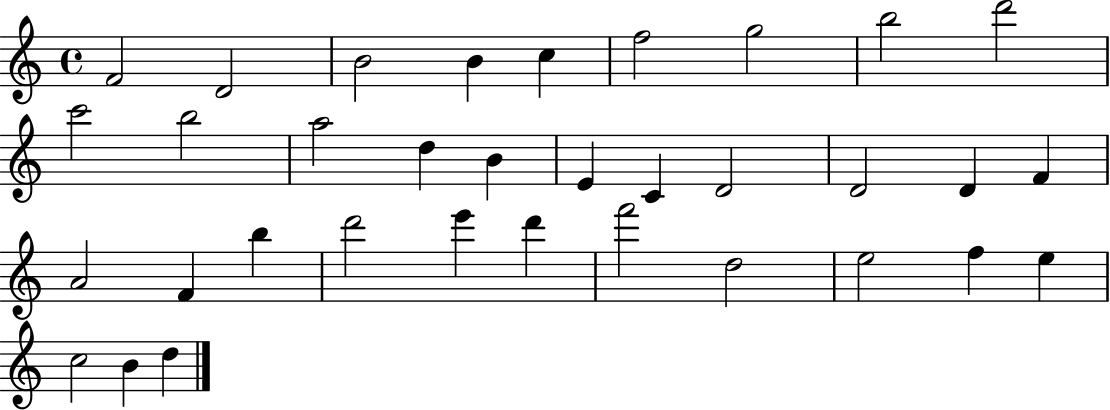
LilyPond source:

{
  \clef treble
  \time 4/4
  \defaultTimeSignature
  \key c \major
  f'2 d'2 | b'2 b'4 c''4 | f''2 g''2 | b''2 d'''2 | \break c'''2 b''2 | a''2 d''4 b'4 | e'4 c'4 d'2 | d'2 d'4 f'4 | \break a'2 f'4 b''4 | d'''2 e'''4 d'''4 | f'''2 d''2 | e''2 f''4 e''4 | \break c''2 b'4 d''4 | \bar "|."
}